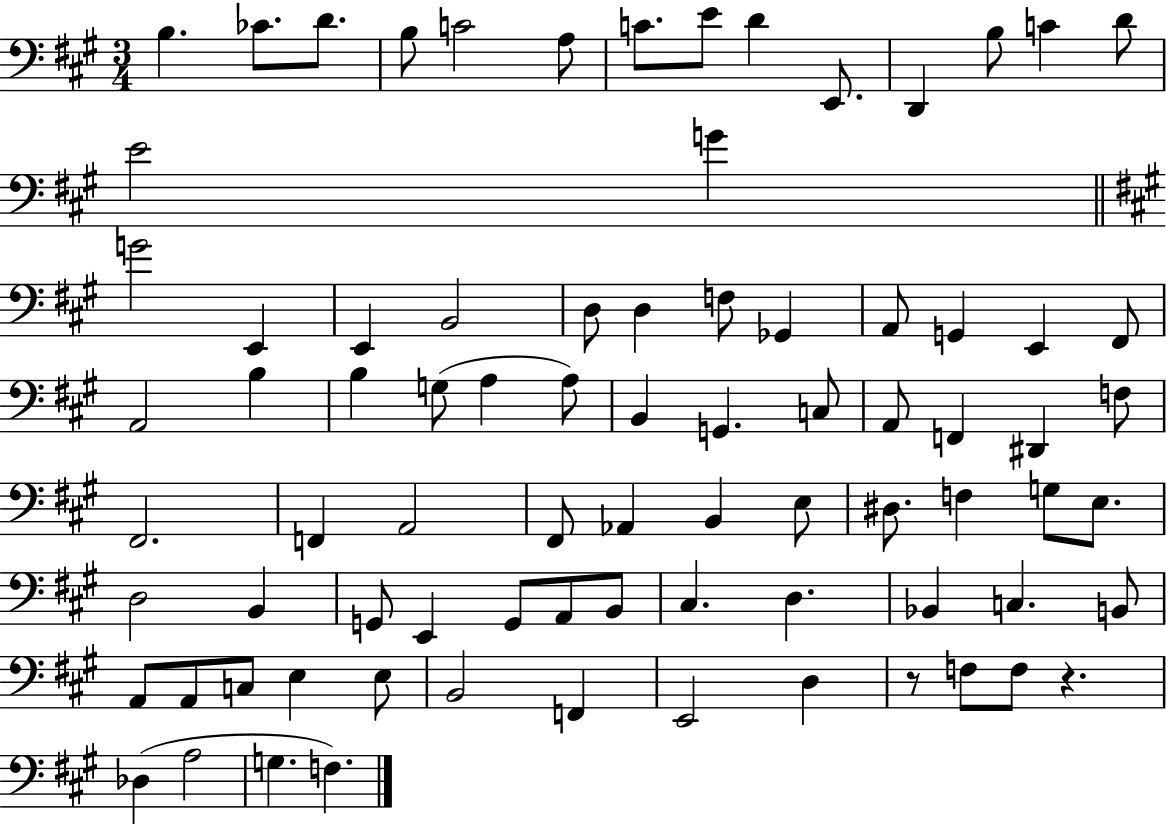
X:1
T:
M:3/4
L:1/8
K:A clef=bass
B,3 _C3/2 D3/2 | B, =C4 A, | =C3/2 E D2 E,,3/2 | D,,2 B, =C2 D |
E4 =G2 ||
K:A clef=bass
=G4 E,,2 | E,,2 B,,4 | D, D,2 =F, _G,,2 | A,, =G,,2 E,,2 F,, |
A,,4 B,2 | B,2 (=G, A,2 A,) | B,,2 =G,,3 =C, | A,, =F,,2 ^D,,2 =F, |
F,,6 | =F,,2 A,,4 | F,, _A,,2 B,,2 E, | ^D,3/2 =F,2 =G, E,3/2 |
D,4 B,,2 | =G,, E,,2 =G,, A,, B,, | C,3 D,3 | _B,,2 =C,3 =B,, |
A,, A,, =C, E,2 E, | B,,4 =F,,2 | E,,4 D,2 | z =F, =F, z3 |
(_D,2 A,4 | =G,3 =F,3) |]